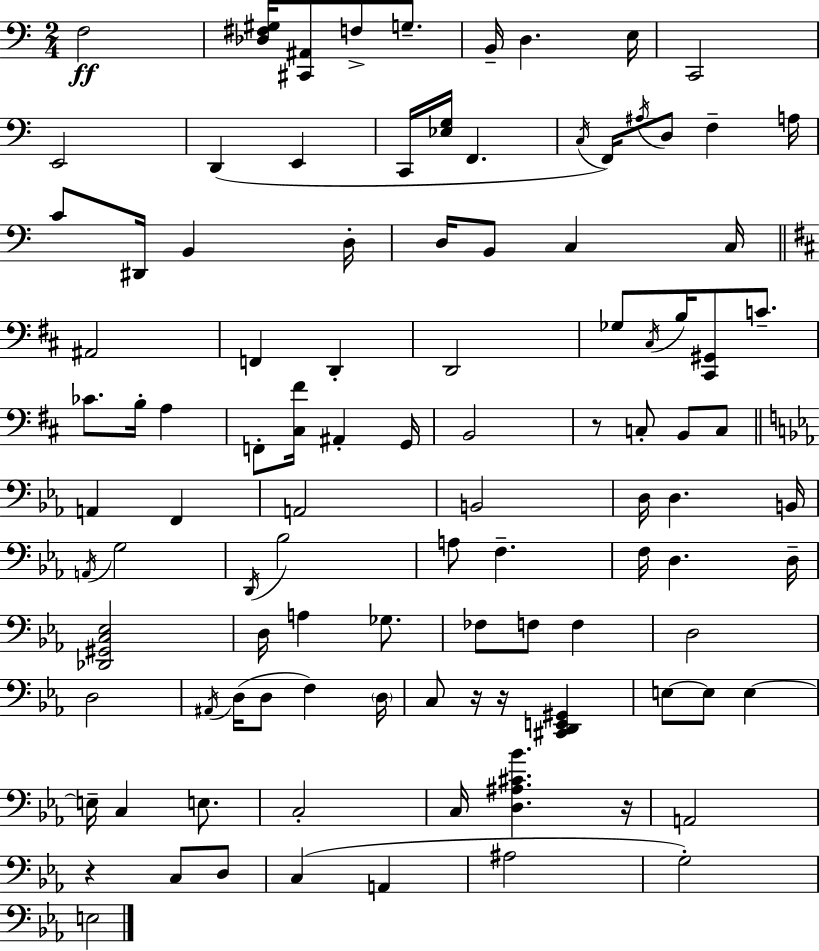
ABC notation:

X:1
T:
M:2/4
L:1/8
K:Am clef=bass
!ff!F,4 | [_D,^F,^G,]/2 [^C,,^A,,] !accent!=F, !tenuto!=G,3/2 | !tenuto!B,,/2 D,3 E,/2 | C,,4 |
E,,4 | (D,,2 E,,2 | C,,/2 [_E,G,]/2 F,,3 | {/C,/2} F,,/2) {/^A,/2} D, !tenuto!F,2 =A,/2 |
C ^D,,/2 B,,2 .=D,/2 | D,/2 B,, C,2 C,/2 ||
K:Bm clef=bass
^A,,4 | =F,,2 .D,,2 | D,,4 | _G, {/C,/2} B,/2 [C,,^G,,] !tenuto!=C3/2 |
_C3/2 .B,/2 A,2 | .=F,, [C,^F]/2 .^A,,2 G,,/2 | B,,4 | z .=C, B,, =C, ||
K:Eb clef=bass
=A,,2 F,,2 | =A,,4 | =B,,4 | D,/2 D,3 =B,,/2 |
{/=A,,/2} G,4 | {/D,,/2} B,4 | =A, !tenuto!F,3 | F,/2 D,3 !tenuto!D,/2 |
[_D,,^G,,C,E,]4 | D,/2 =A,2 _G,3/2 | _F, =F, =F,2 | D,4 |
D,4 | {/^A,,/2} (D,/2 D, F,2) D,/2 | C, z/2 z/2 [^C,,D,,=E,,^G,,]2 | =E,- =E, =E,2- |
!tenuto!=E,/2 C,2 =E,3/2 | .C,4 | C,/2 [D,^A,^CB]3 z/2 | =A,,4 |
z2 C, D, | (C,2 =A,,2 | ^A,4 | .G,4) |
=E,4 |]